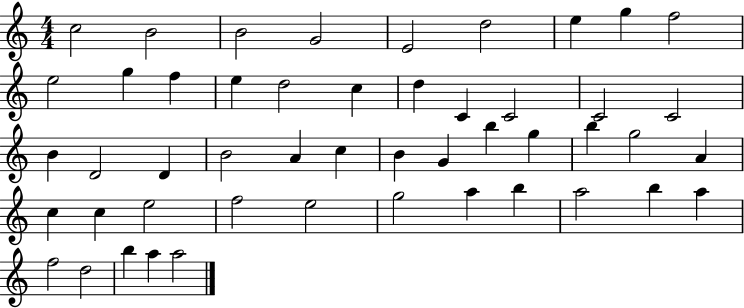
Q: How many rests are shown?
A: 0